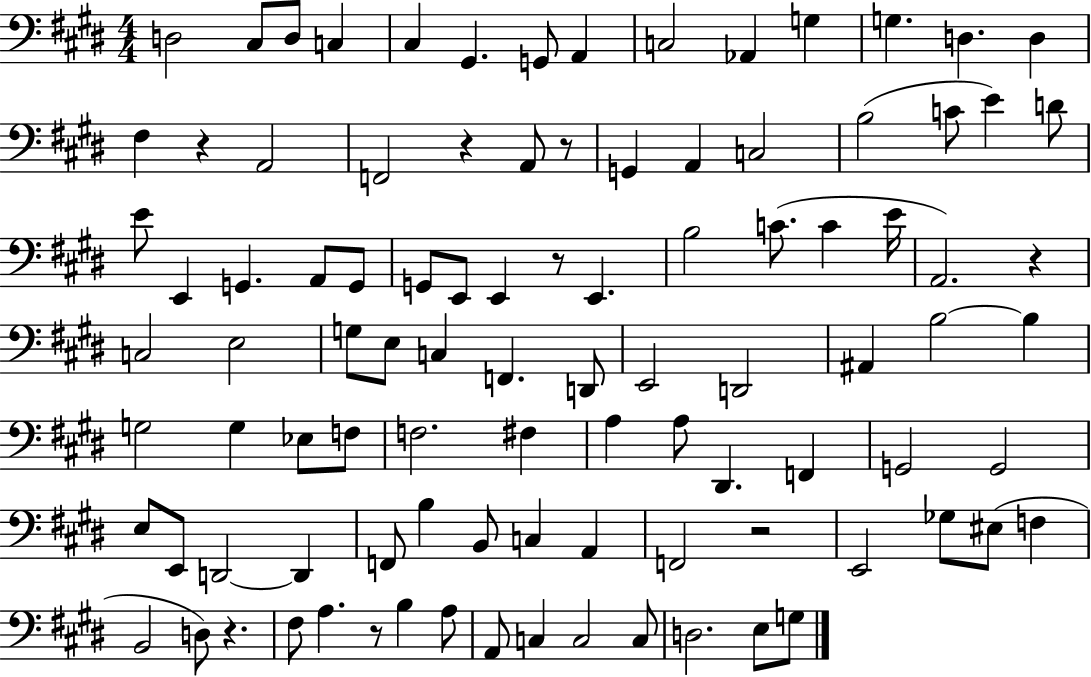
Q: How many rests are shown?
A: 8